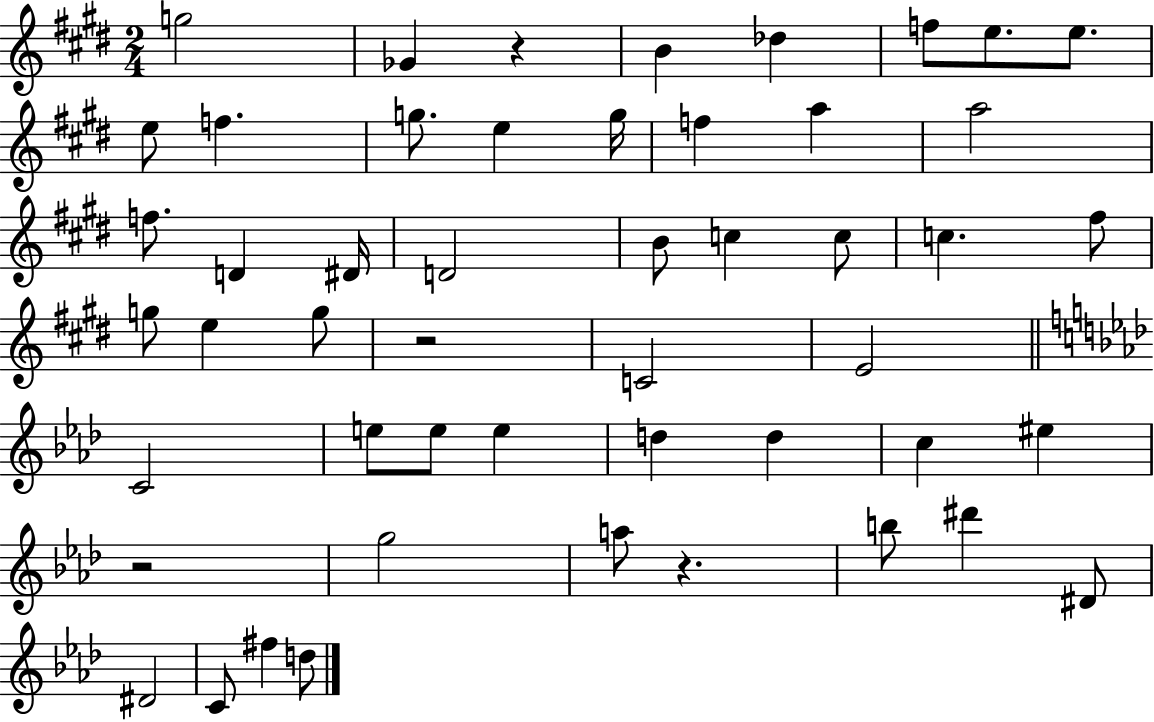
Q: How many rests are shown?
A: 4